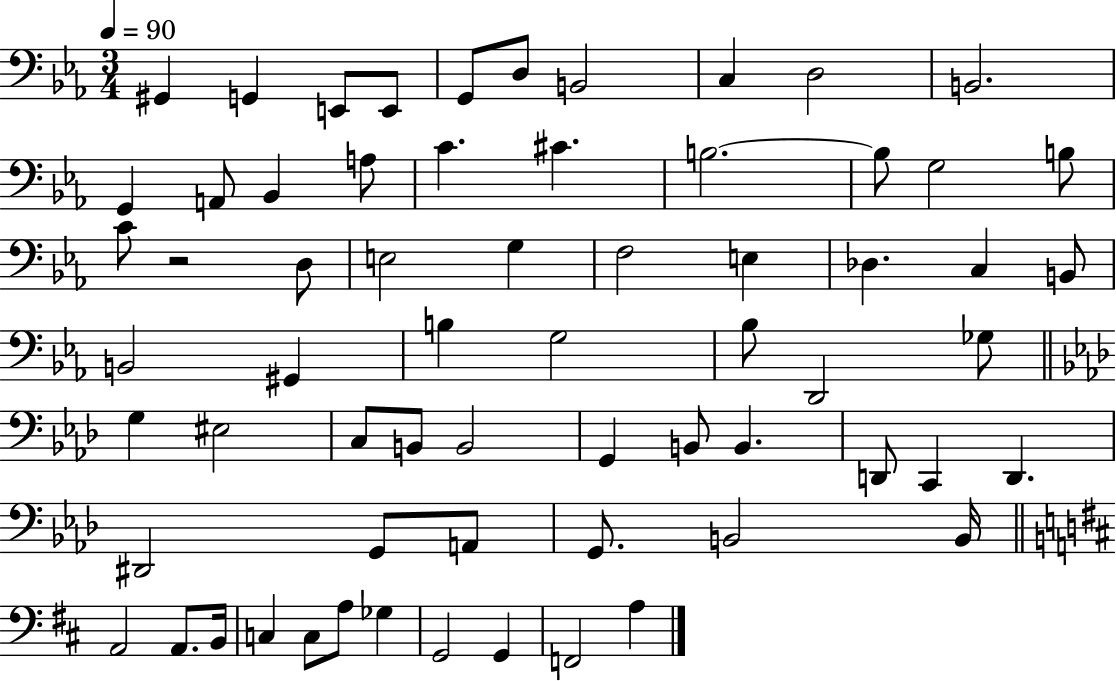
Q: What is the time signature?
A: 3/4